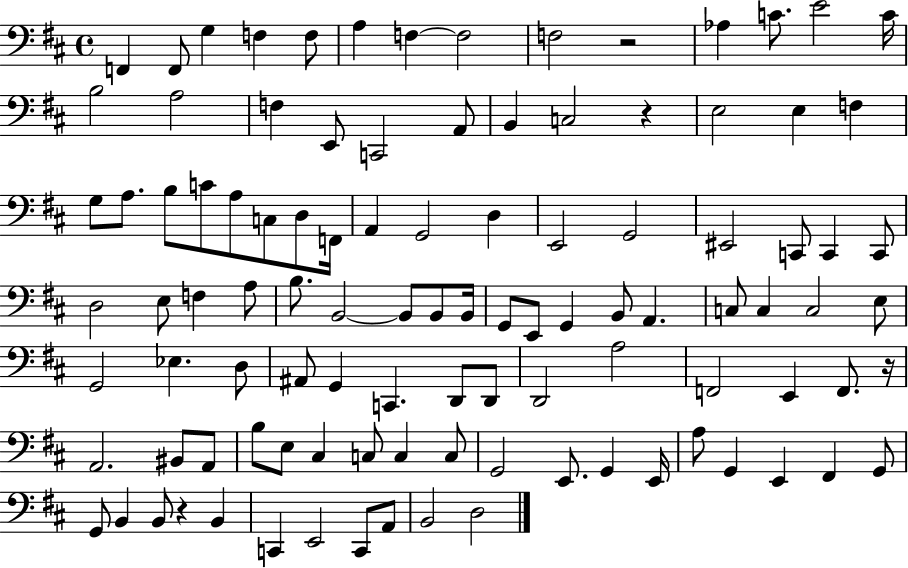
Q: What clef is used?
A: bass